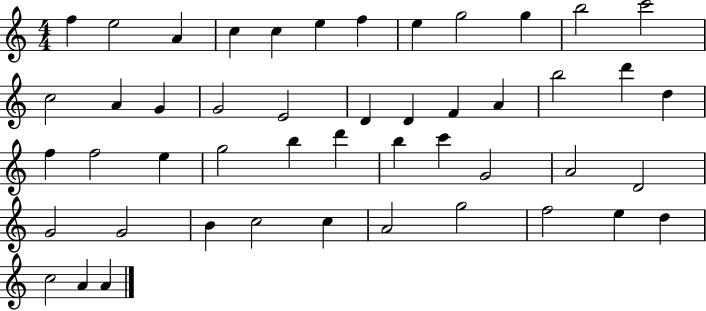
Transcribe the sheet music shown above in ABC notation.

X:1
T:
M:4/4
L:1/8
K:C
f2 e4 A2 | c2 c2 e2 f2 | e2 g4 g2 | b4 c'4 |
c4 A2 G2 | G4 E4 | D2 D2 F2 A2 | b4 d'2 d2 |
f2 f4 e2 | g4 b2 d'2 | b2 c'2 G4 | A4 D4 |
G4 G4 | B2 c4 c2 | A4 g4 | f4 e2 d2 |
c4 A2 A2 |]